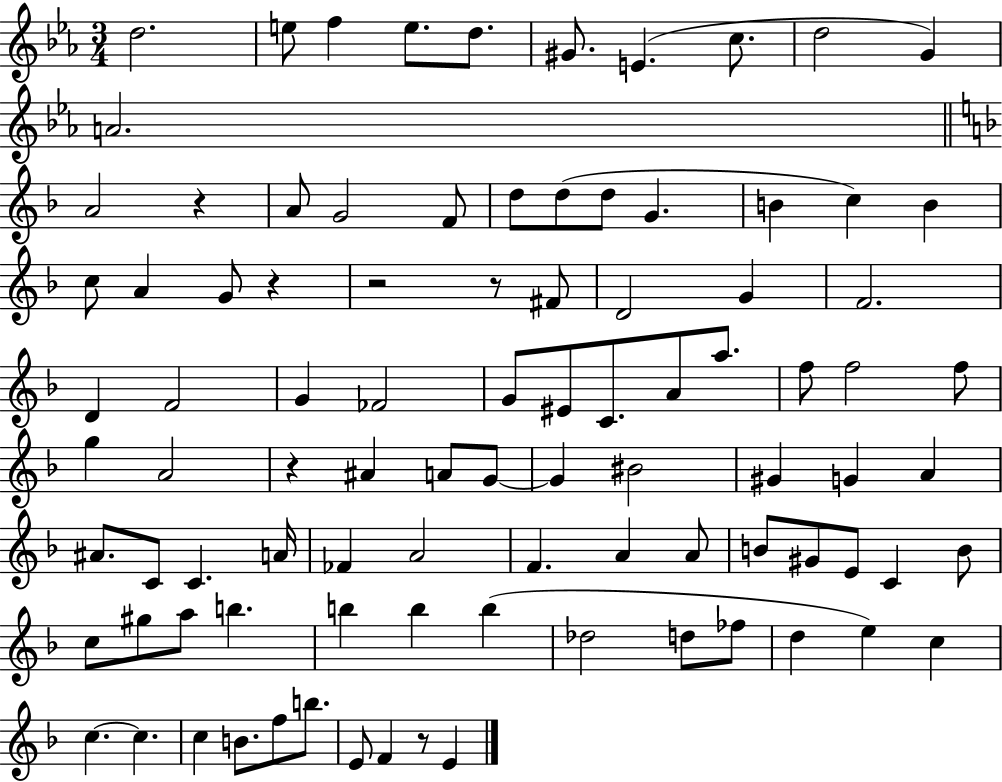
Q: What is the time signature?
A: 3/4